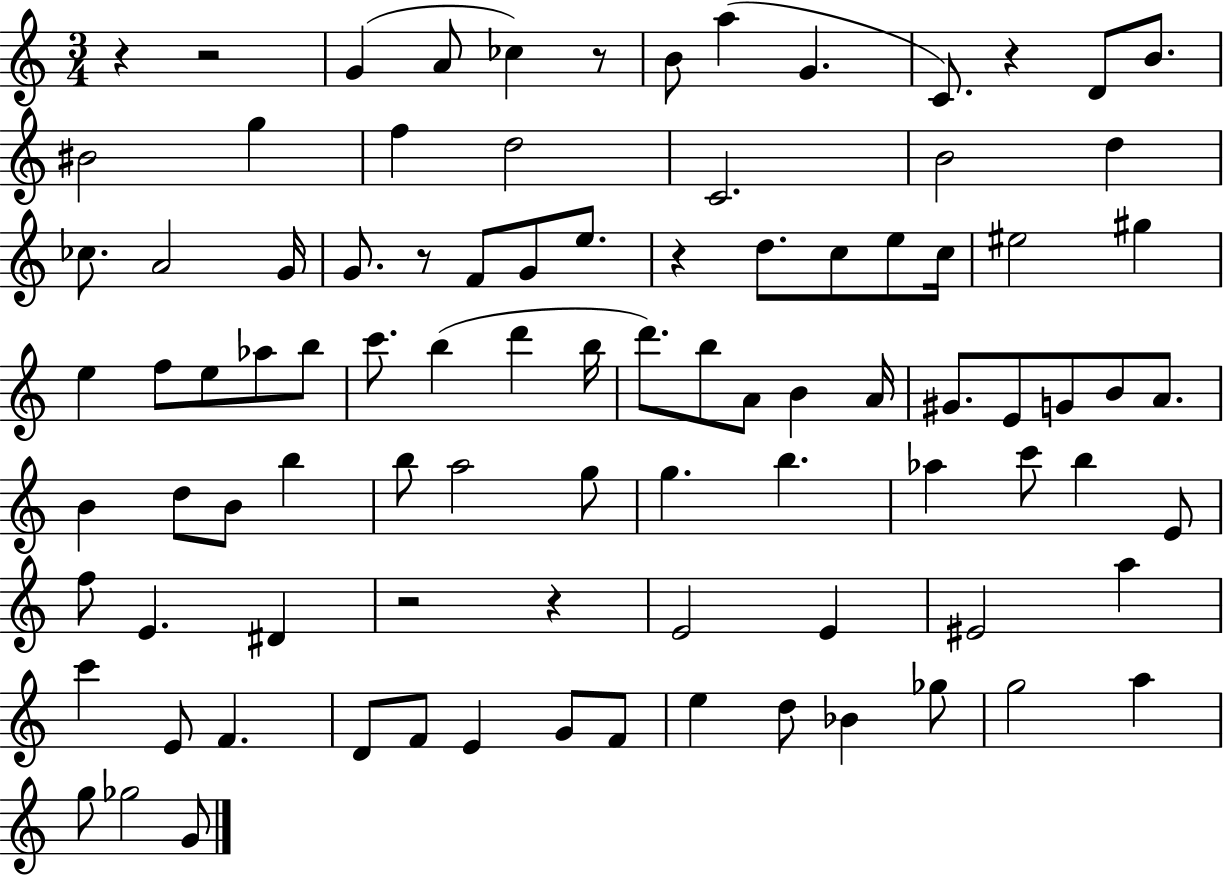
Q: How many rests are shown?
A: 8